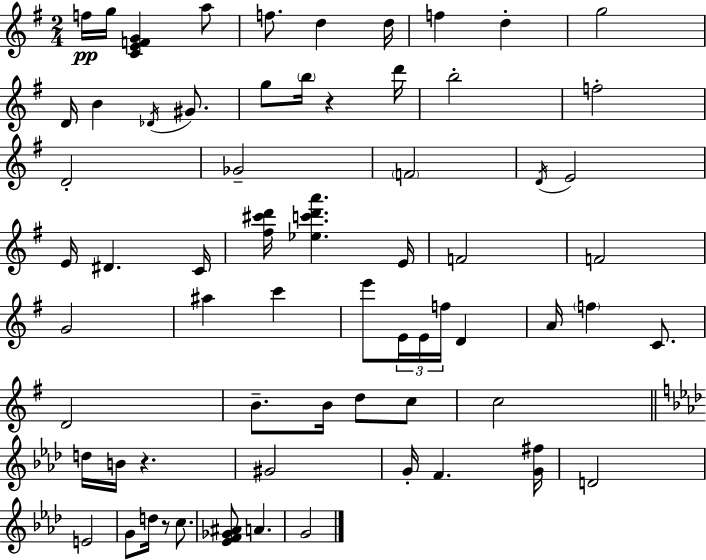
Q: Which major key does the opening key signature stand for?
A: G major